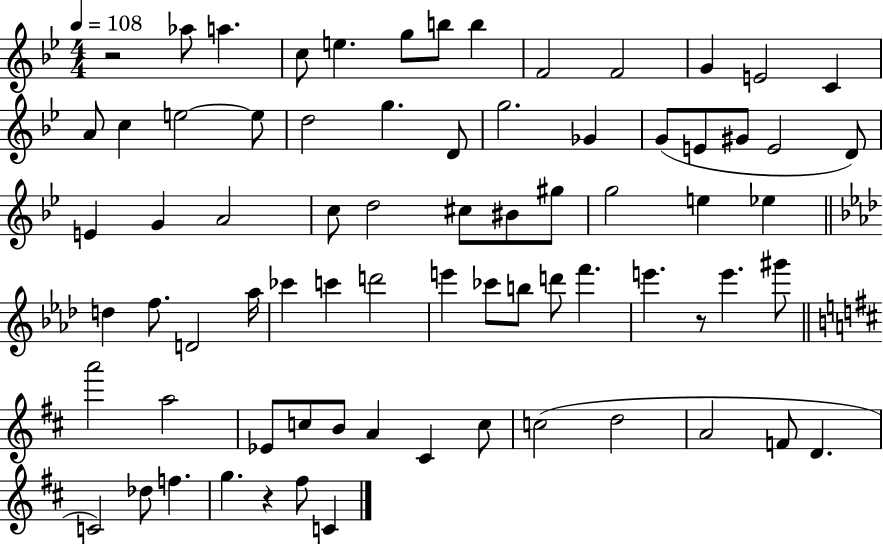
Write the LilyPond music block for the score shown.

{
  \clef treble
  \numericTimeSignature
  \time 4/4
  \key bes \major
  \tempo 4 = 108
  r2 aes''8 a''4. | c''8 e''4. g''8 b''8 b''4 | f'2 f'2 | g'4 e'2 c'4 | \break a'8 c''4 e''2~ e''8 | d''2 g''4. d'8 | g''2. ges'4 | g'8( e'8 gis'8 e'2 d'8) | \break e'4 g'4 a'2 | c''8 d''2 cis''8 bis'8 gis''8 | g''2 e''4 ees''4 | \bar "||" \break \key aes \major d''4 f''8. d'2 aes''16 | ces'''4 c'''4 d'''2 | e'''4 ces'''8 b''8 d'''8 f'''4. | e'''4. r8 e'''4. gis'''8 | \break \bar "||" \break \key d \major a'''2 a''2 | ees'8 c''8 b'8 a'4 cis'4 c''8 | c''2( d''2 | a'2 f'8 d'4. | \break c'2) des''8 f''4. | g''4. r4 fis''8 c'4 | \bar "|."
}